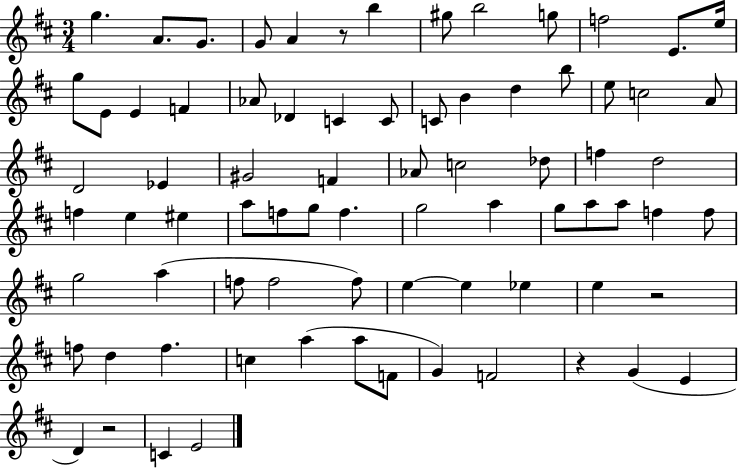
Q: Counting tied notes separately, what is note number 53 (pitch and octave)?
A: F5